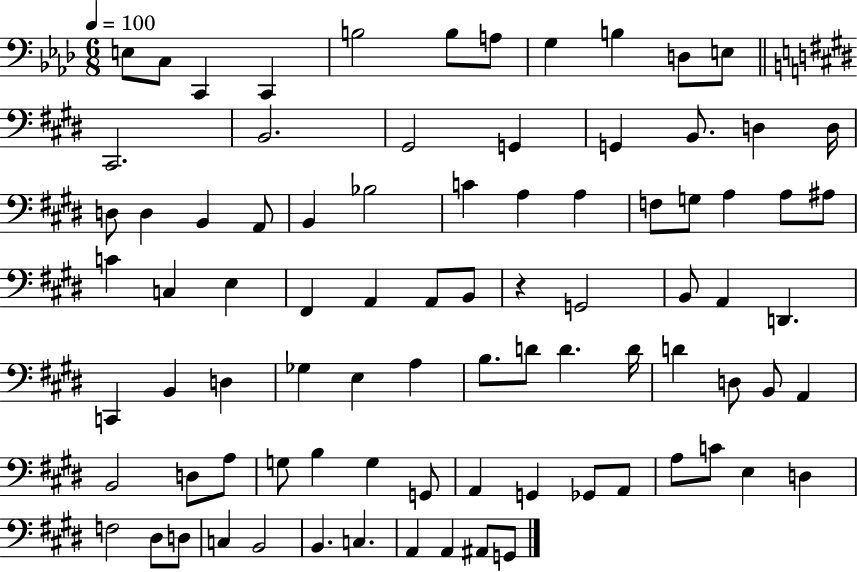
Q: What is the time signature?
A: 6/8